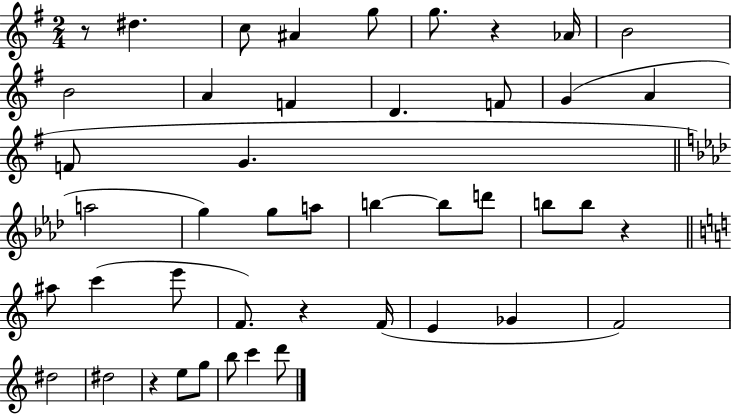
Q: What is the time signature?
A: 2/4